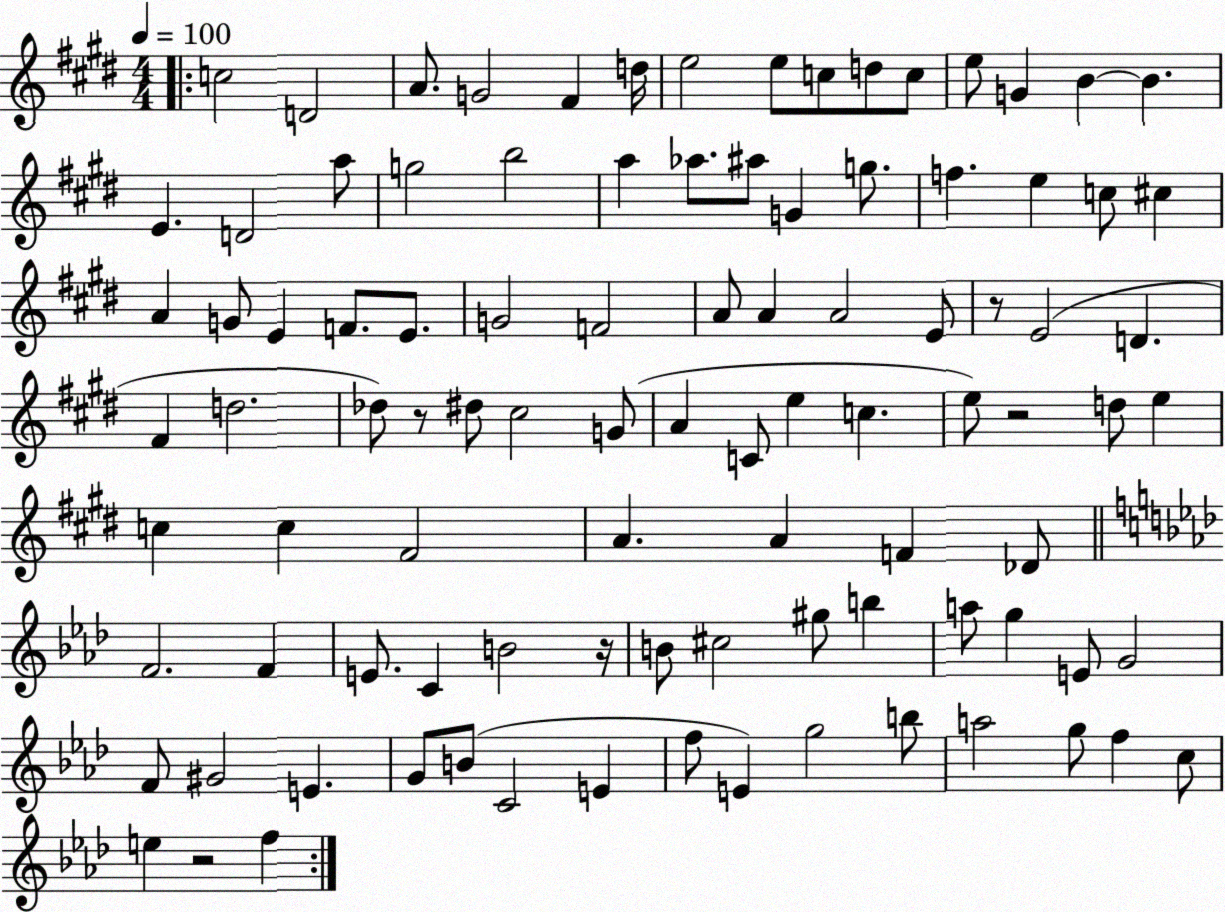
X:1
T:
M:4/4
L:1/8
Q:1/4=100
K:E
|: =c4 =D4 | A3/2 =G4 F2 =d/2 | e4 e =c =d =c | e =G2 B2- B3 |
E3 =D4 a | =g4 b4 | a2 _a3/2 ^a =G2 =g3/2 | =f3 e2 =c ^c2 |
A2 =G E2 =F3/2 E3/2 | =G4 =F4 | A A2 A4 E | z (E4 =D3 |
F2 =d6 | _d) z ^d c4 (=G | A2 =C e2 =c3 | e) z4 =d e2 |
=c2 =c2 F4 | A3 A2 =F2 _D ||
K:Fm
F6 F2 | =E3/2 C2 =B4 z/2 | =B ^c4 ^g =b2 | =a g2 =E G4 |
F ^G4 =E3 | G (=B C4 =E2 | f =E2) g4 =b | =a4 g f2 c |
=e2 z4 f2 :|